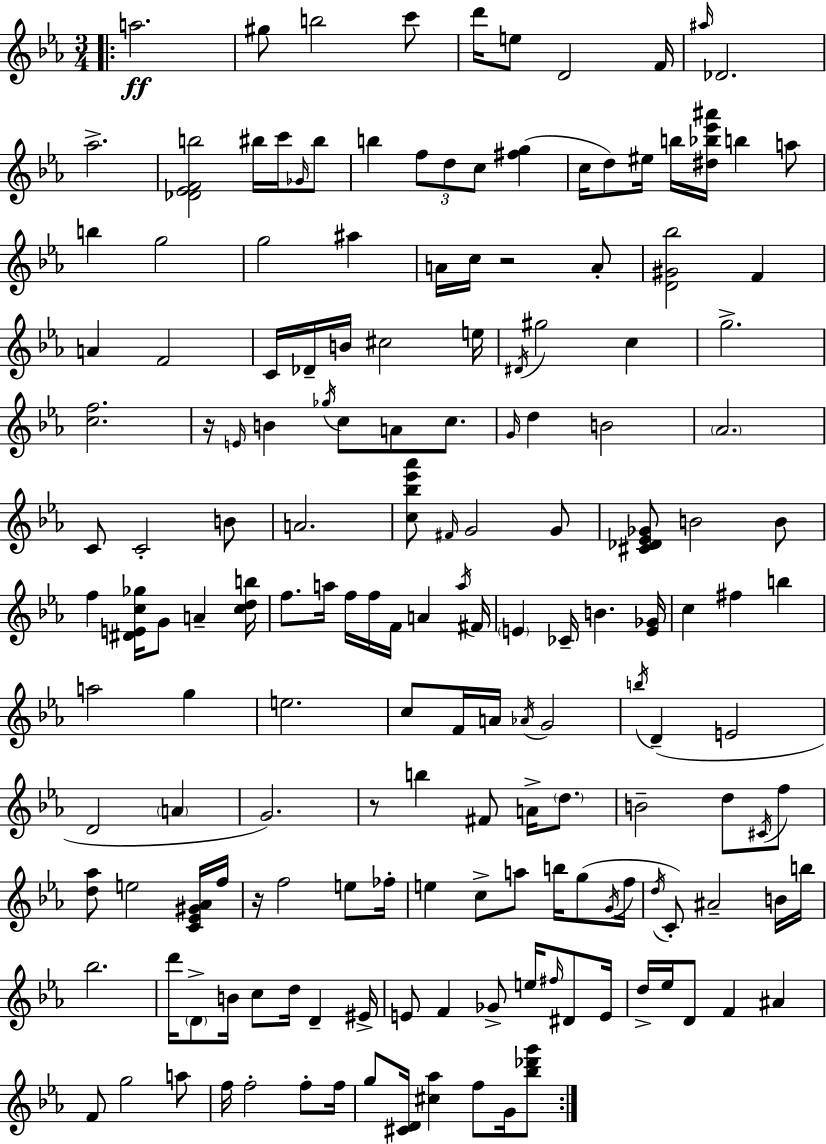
{
  \clef treble
  \numericTimeSignature
  \time 3/4
  \key ees \major
  \repeat volta 2 { \bar ".|:" a''2.\ff | gis''8 b''2 c'''8 | d'''16 e''8 d'2 f'16 | \grace { ais''16 } des'2. | \break aes''2.-> | <des' ees' f' b''>2 bis''16 c'''16 \grace { ges'16 } bis''8 | b''4 \tuplet 3/2 { f''8 d''8 c''8 } <fis'' g''>4( | c''16 d''8) eis''16 b''16 <dis'' bes'' ees''' ais'''>16 b''4 a''8 | \break b''4 g''2 | g''2 ais''4 | a'16 c''16 r2 a'8-. | <d' gis' bes''>2 f'4 | \break a'4 f'2 | c'16 des'16-- b'16 cis''2 e''16 | \acciaccatura { dis'16 } gis''2 c''4 | g''2.-> | \break <c'' f''>2. | r16 \grace { e'16 } b'4 \acciaccatura { ges''16 } c''8 a'8 c''8. | \grace { g'16 } d''4 b'2 | \parenthesize aes'2. | \break c'8 c'2-. b'8 | a'2. | <c'' bes'' ees''' aes'''>8 \grace { fis'16 } g'2 g'8 | <cis' des' ees' ges'>8 b'2 b'8 | \break f''4 <dis' e' c'' ges''>16 g'8 a'4-- <c'' d'' b''>16 | f''8. a''16 f''16 f''16 f'16 a'4 \acciaccatura { a''16 } fis'16 | \parenthesize e'4 ces'16-- b'4. <e' ges'>16 | c''4 fis''4 b''4 | \break a''2 g''4 | e''2. | c''8 f'16 a'16 \acciaccatura { aes'16 } g'2 | \acciaccatura { b''16 } d'4--( e'2 | \break d'2 \parenthesize a'4 | g'2.) | r8 b''4 fis'8 a'16-> \parenthesize d''8. | b'2-- d''8 \acciaccatura { cis'16 } f''8 | \break <d'' aes''>8 e''2 <c' ees' gis' aes'>16 f''16 | r16 f''2 e''8 fes''16-. | e''4 c''8-> a''8 b''16 g''8( \acciaccatura { g'16 } f''16 | \acciaccatura { d''16 } c'8-.) ais'2-- b'16 b''16 | \break bes''2. | d'''16 \parenthesize d'8-> b'16 c''8 d''16 d'4-- eis'16-> | e'8 f'4 ges'8-> e''16 \grace { fis''16 } dis'8 e'16 | d''16-> ees''16 d'8 f'4 ais'4 | \break f'8 g''2 a''8 | f''16 f''2-. f''8-. f''16 | g''8 <cis' d'>16 <cis'' aes''>4 f''8 g'16 <bes'' des''' g'''>8 | }
}